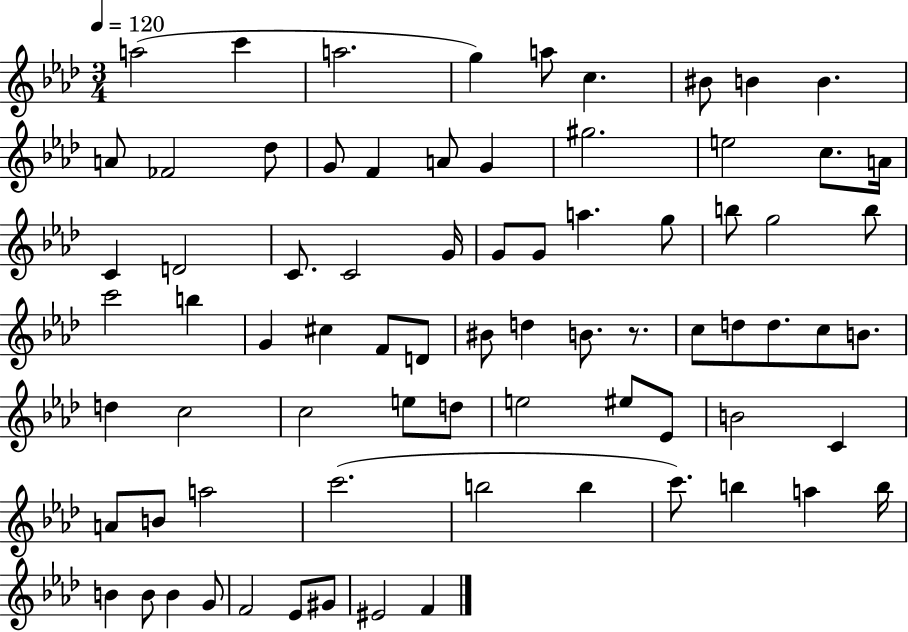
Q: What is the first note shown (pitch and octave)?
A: A5